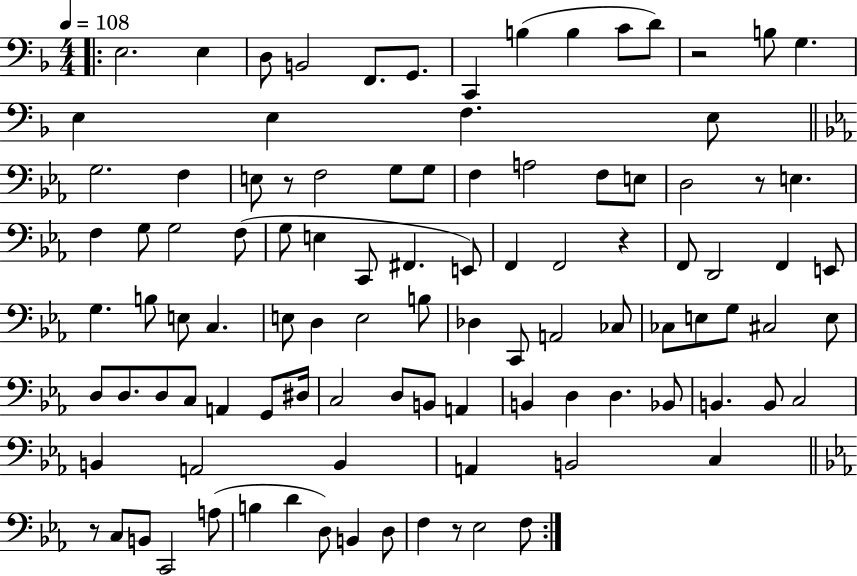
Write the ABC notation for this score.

X:1
T:
M:4/4
L:1/8
Q:1/4=108
K:F clef=bass
|: E,6 E,2 | D, =B,,4 F,,3/2 G,,3/2 | C,,2 (=B,2 =B,2 C D) | z4 =B, G,3 |
E,2 E,2 F,3 E, ||
K:Eb clef=bass
G,6 F,2 | =E, z F,4 G, G, | F,2 =A,4 F, =E, | D,4 z =E,3 |
F,2 G, G,4 (F, | G, =E,2 C,, ^F,,3 =E,,) | F,,2 F,,4 z2 | F,, D,,4 F,,2 =E,, |
G,3 =B, =E, C,3 | =E, D,2 =E,4 =B, | _D,2 C,, =A,,4 _C, | _C, =E, G, ^C,4 =E, |
D, D,3/2 D, C, =A,,2 G,, ^D,/2 | C,4 D, =B,, =A,,2 | =B,,2 D,2 D,3 _B,, | =B,,3 =B,, C,4 |
=B,,2 =A,,4 =B,,2 | =A,,2 =B,,4 C,2 ||
K:Cm clef=bass
z C, =B,, C,,4 (=A, | =B,2 D2 D,) =B,,2 D, | F,2 z E,4 F, :|